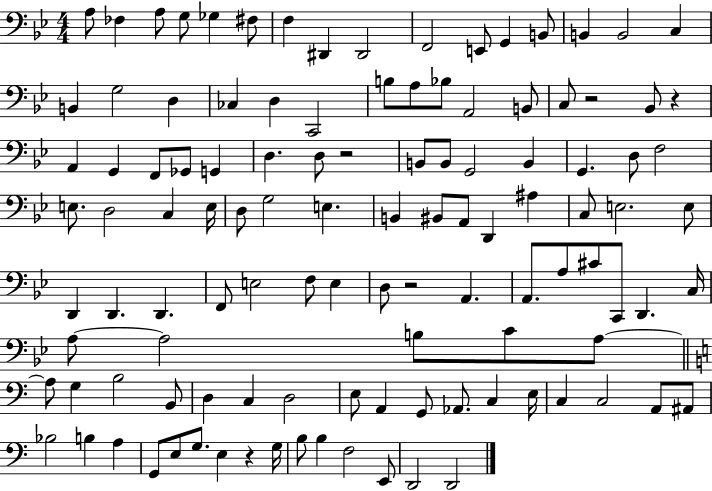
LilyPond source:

{
  \clef bass
  \numericTimeSignature
  \time 4/4
  \key bes \major
  a8 fes4 a8 g8 ges4 fis8 | f4 dis,4 dis,2 | f,2 e,8 g,4 b,8 | b,4 b,2 c4 | \break b,4 g2 d4 | ces4 d4 c,2 | b8 a8 bes8 a,2 b,8 | c8 r2 bes,8 r4 | \break a,4 g,4 f,8 ges,8 g,4 | d4. d8 r2 | b,8 b,8 g,2 b,4 | g,4. d8 f2 | \break e8. d2 c4 e16 | d8 g2 e4. | b,4 bis,8 a,8 d,4 ais4 | c8 e2. e8 | \break d,4 d,4. d,4. | f,8 e2 f8 e4 | d8 r2 a,4. | a,8. a8 cis'8 c,8 d,4. c16 | \break a8~ a2 b8 c'8 a8~ | \bar "||" \break \key c \major a8 g4 b2 b,8 | d4 c4 d2 | e8 a,4 g,8 aes,8. c4 e16 | c4 c2 a,8 ais,8 | \break bes2 b4 a4 | g,8 e8 g8. e4 r4 g16 | b8 b4 f2 e,8 | d,2 d,2 | \break \bar "|."
}